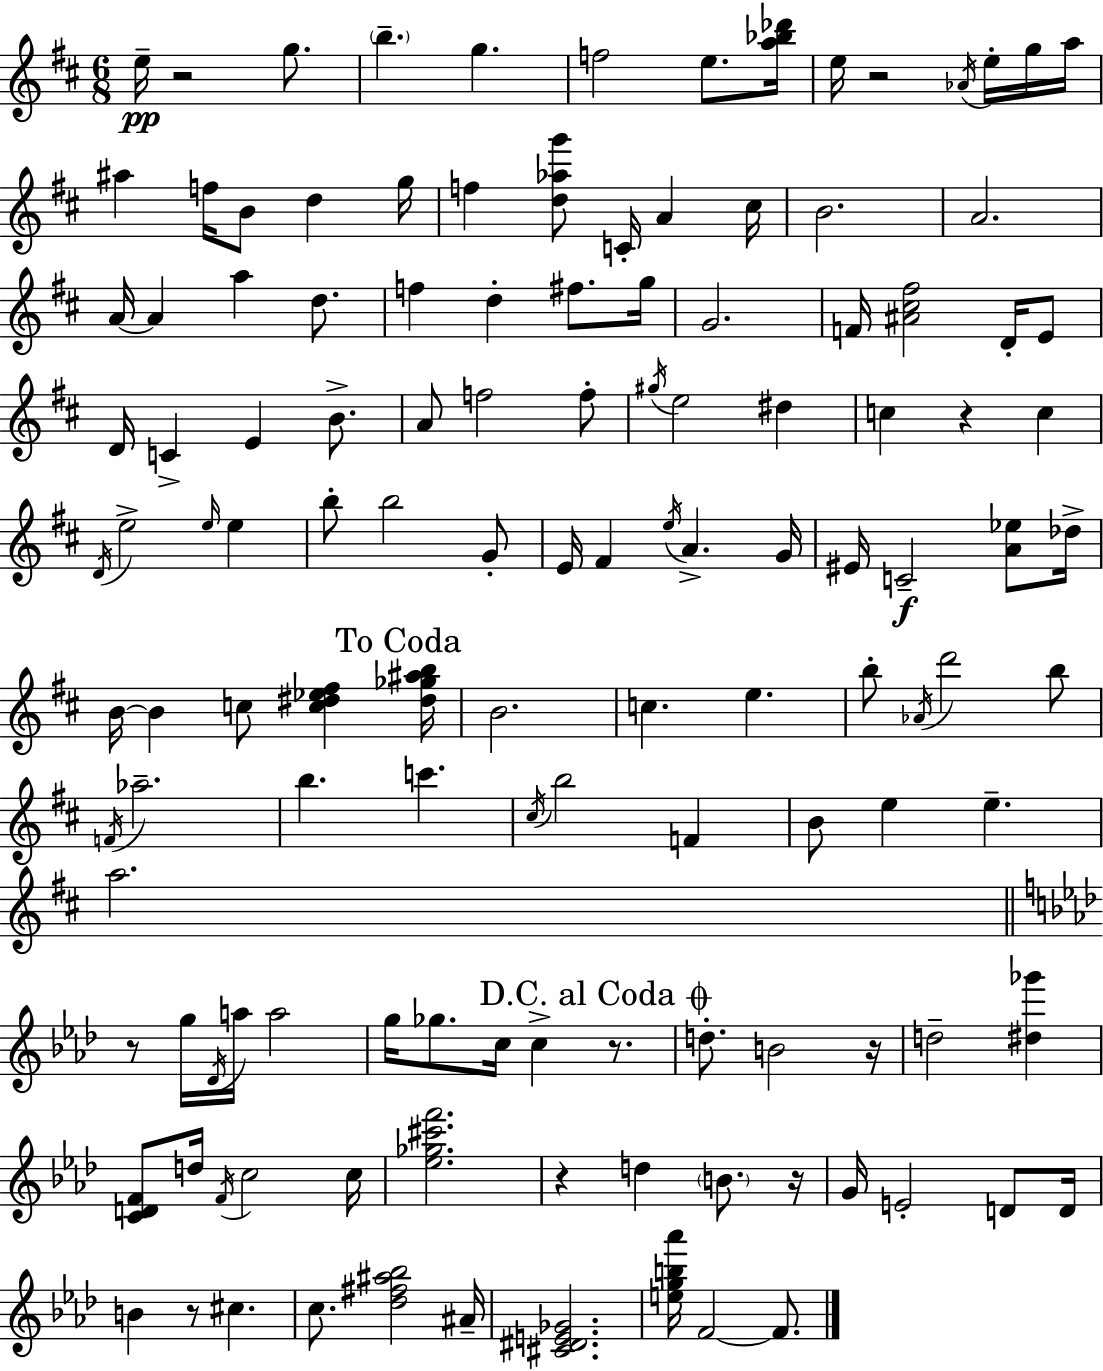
{
  \clef treble
  \numericTimeSignature
  \time 6/8
  \key d \major
  e''16--\pp r2 g''8. | \parenthesize b''4.-- g''4. | f''2 e''8. <a'' bes'' des'''>16 | e''16 r2 \acciaccatura { aes'16 } e''16-. g''16 a''16 | \break ais''4 f''16 b'8 d''4 g''16 | f''4 <d'' aes'' g'''>8 c'16-. a'4 cis''16 | b'2. | a'2. | \break a'16~ a'4 a''4 d''8. | f''4 d''4-. fis''8. g''16 | g'2. | f'16 <ais' cis'' fis''>2 d'16-. e'8 | \break d'16 c'4-> e'4 b'8.-> | a'8 f''2 f''8-. | \acciaccatura { gis''16 } e''2 dis''4 | c''4 r4 c''4 | \break \acciaccatura { d'16 } e''2-> \grace { e''16 } e''4 | b''8-. b''2 g'8-. | e'16 fis'4 \acciaccatura { e''16 } a'4.-> g'16 | eis'16 c'2--\f <a' ees''>8 des''16-> | \break b'16~ b'4 c''8 <c'' dis'' ees'' fis''>4 <dis'' ges'' ais'' b''>16 | \once \override Score.RehearsalMark.break-visibility = #begin-of-line-invisible \once \override Score.RehearsalMark.self-alignment-X = #RIGHT \mark "To Coda" b'2. | c''4. e''4. | b''8-. \acciaccatura { aes'16 } d'''2 b''8 | \break \acciaccatura { f'16 } aes''2.-- | b''4. c'''4. | \acciaccatura { cis''16 } b''2 f'4 | b'8 e''4 e''4.-- | \break a''2. | \bar "||" \break \key aes \major r8 g''16 \acciaccatura { des'16 } a''16 a''2 | g''16 ges''8. c''16 c''4-> r8. | \once \override Score.RehearsalMark.break-visibility = #begin-of-line-invisible \once \override Score.RehearsalMark.self-alignment-X = #RIGHT \mark "D.C. al Coda" <>^\markup { \musicglyph "scripts.coda" } d''8.-. b'2 r16 | d''2-- <dis'' ges'''>4 | \break <c' d' f'>8 d''16 \acciaccatura { f'16 } c''2 c''16 | <ees'' ges'' cis''' f'''>2. | r4 d''4 \parenthesize b'8. r16 | g'16 e'2-. d'8 d'16 | \break b'4 r8 cis''4. | c''8. <des'' fis'' ais'' bes''>2 ais'16-- | <cis' dis' e' ges'>2. | <e'' g'' b'' aes'''>16 f'2~ f'8. | \break \bar "|."
}